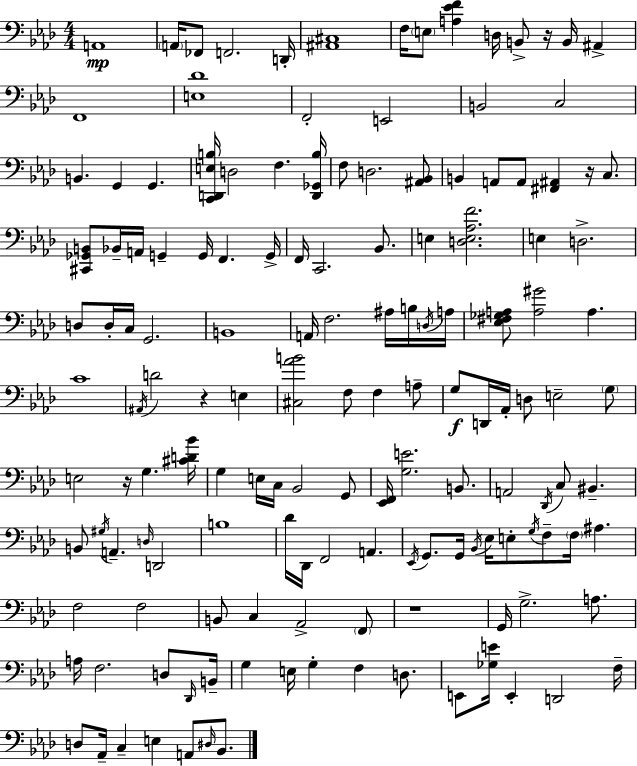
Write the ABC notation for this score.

X:1
T:
M:4/4
L:1/8
K:Fm clef=bass
!mp!=A,,8 | =A,,/2 _F,, =F,,6 .=D,,/2 | [^A,,^C,]8 | F,/2 =E, [=A,_EF]2 =D,/2 !accent!=B,, z/2 =B,,/2 !accent!^A,,2 |
F,,8 | [=E,D]8 | .F,,4 =E,,4 | =B,,4 C,4 |
=B,,3 G,,2 G,,3 | [C,,=D,,=E,=B,]/2 =D,4 F,3 [=D,,_G,,=B,]/2 | F, =D,6 [^A,,B,,] | =B,,2 =A,, =A,, [^F,,^A,,]2 z/2 C,3/2 |
[^C,,_G,,=B,,] !tenuto!_B,,/2 =A,,/2 !tenuto!=G,,2 =G,,/2 F,,3 !accent!=G,,/2 | F,,/2 C,,6 B,,3/2 | =E,2 [=D,=E,A,F]6 | =E,2 !accent!=D,6 |
=D, .=D,/2 C,/2 G,,6 | =B,,8 | =A,,/2 F,6 ^A,/2 =B,/2 {/=D,/2} =A,/2 | [E,^F,_G,=A,] [=A,^G]4 =A,3 |
C8 | {/^A,,/2} =D4 z2 =E,2 | [^C,A=B]4 F, F,2 !tenuto!=A, | !f!G, =D,,/2 .A,,/2 =D, !tenuto!=E,4 G, |
=E,4 z/2 G,3 [^C=DB]/2 | G,2 =E,/2 C,/2 B,,4 G,, | [E,,F,,]/2 [G,=E]6 =B,,3/2 | =A,,4 {/D,,/2} C, !tenuto!^B,,3 |
=B,, {/^G,/2} !tenuto!=A,,3 {=D,/2} =D,,4 | =B,8 | D/2 D,,/2 F,,4 =A,,3 | {/E,,/2} G,,3/2 G,,/2 {/B,,/2} E,/2 .=E, {/G,/2} !tenuto!F, F,/2 ^A,3 |
F,4 F,4 | =B,, C,2 !accent!A,,4 F,, | z8 | G,,/2 !accent!G,6 =A,3/2 |
=A,/2 F,6 =D, {_D,,/2} !tenuto!=B,,/2 | G,2 =E,/2 .G,2 F,2 =D,3/2 | =E,, [_G,=E]/2 .=E,,2 =D,,4 !tenuto!F,/2 | =D, !tenuto!A,,/2 !tenuto!C,2 =E,2 =A,, {^D,/2} B,,3/2 |]